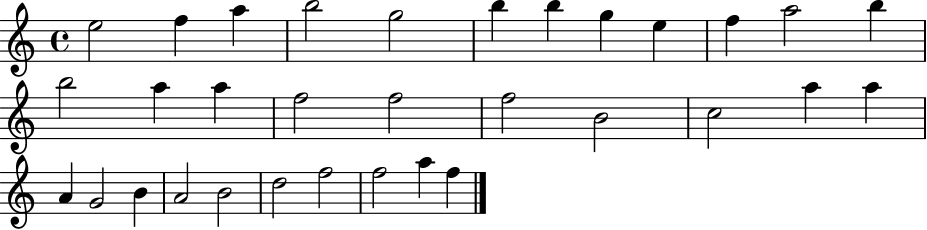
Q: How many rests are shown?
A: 0